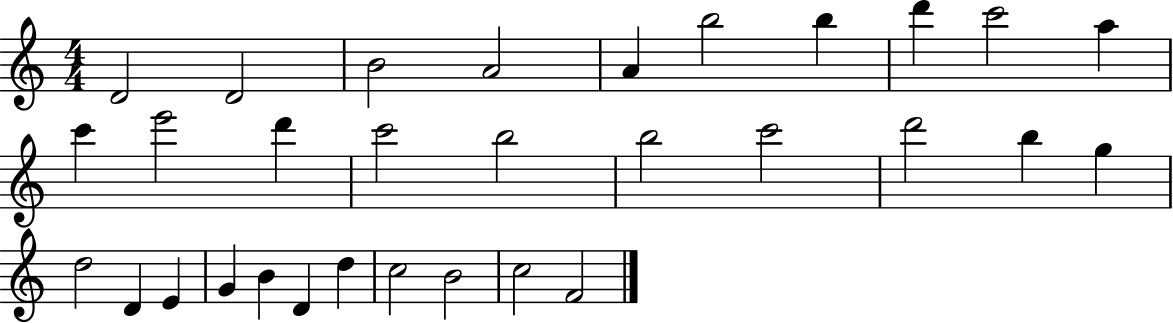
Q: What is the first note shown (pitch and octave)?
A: D4